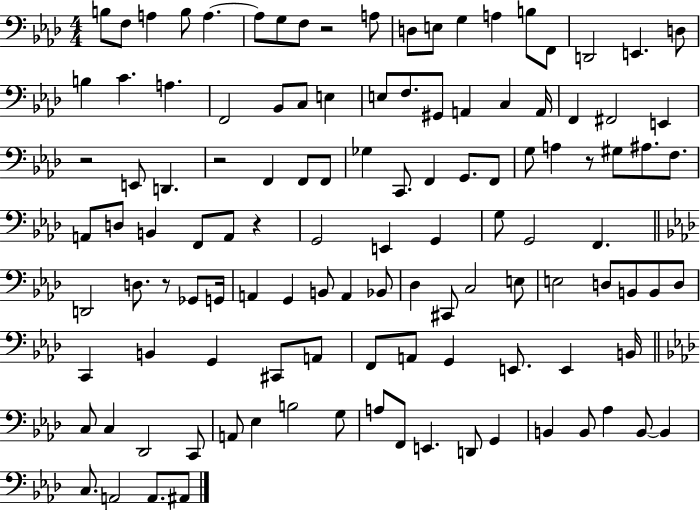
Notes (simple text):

B3/e F3/e A3/q B3/e A3/q. A3/e G3/e F3/e R/h A3/e D3/e E3/e G3/q A3/q B3/e F2/e D2/h E2/q. D3/e B3/q C4/q. A3/q. F2/h Bb2/e C3/e E3/q E3/e F3/e. G#2/e A2/q C3/q A2/s F2/q F#2/h E2/q R/h E2/e D2/q. R/h F2/q F2/e F2/e Gb3/q C2/e. F2/q G2/e. F2/e G3/e A3/q R/e G#3/e A#3/e. F3/e. A2/e D3/e B2/q F2/e A2/e R/q G2/h E2/q G2/q G3/e G2/h F2/q. D2/h D3/e. R/e Gb2/e G2/s A2/q G2/q B2/e A2/q Bb2/e Db3/q C#2/e C3/h E3/e E3/h D3/e B2/e B2/e D3/e C2/q B2/q G2/q C#2/e A2/e F2/e A2/e G2/q E2/e. E2/q B2/s C3/e C3/q Db2/h C2/e A2/e Eb3/q B3/h G3/e A3/e F2/e E2/q. D2/e G2/q B2/q B2/e Ab3/q B2/e B2/q C3/e. A2/h A2/e. A#2/e